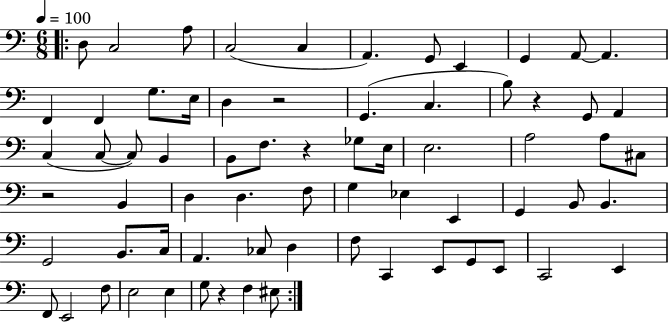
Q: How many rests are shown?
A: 5